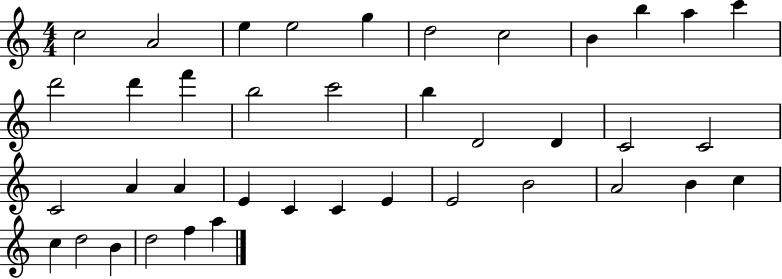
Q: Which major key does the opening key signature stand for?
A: C major